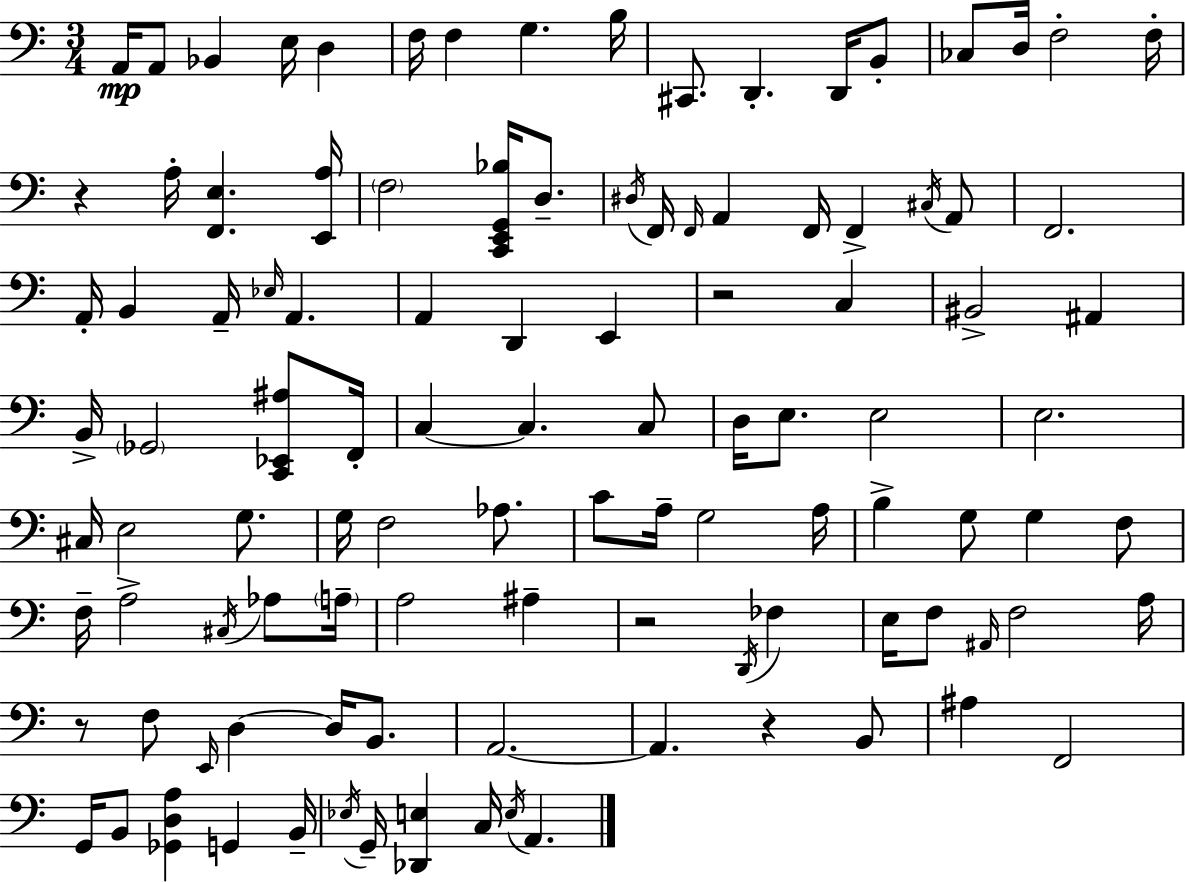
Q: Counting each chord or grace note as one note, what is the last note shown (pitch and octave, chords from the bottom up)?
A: A2